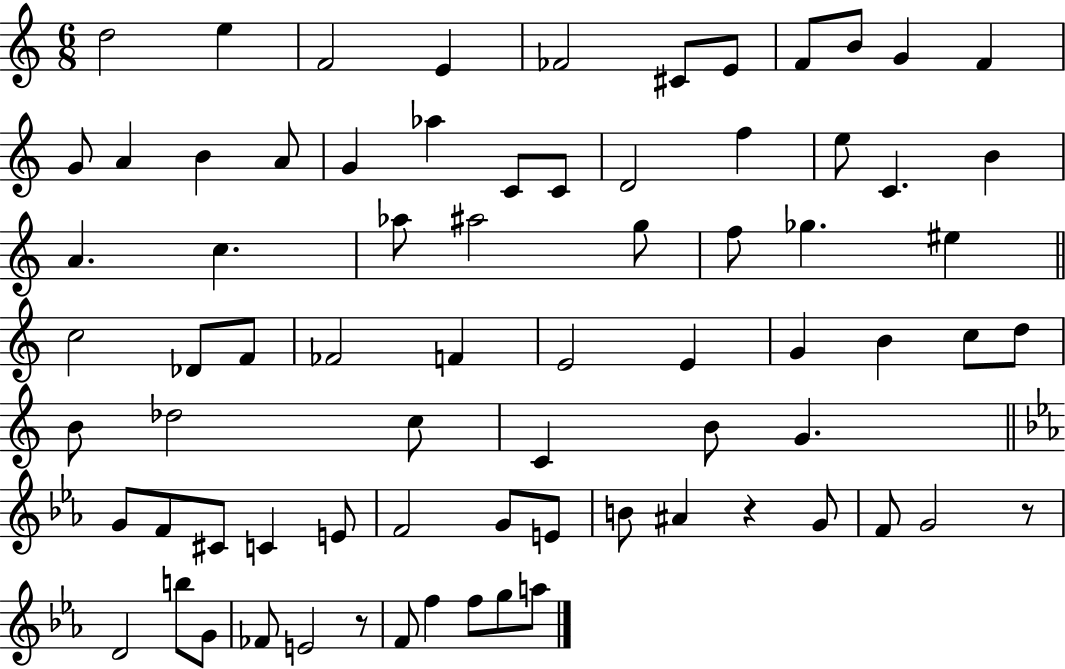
X:1
T:
M:6/8
L:1/8
K:C
d4 e2 | F4 E2 | _F4 ^C E | F B G2 F2 |
G A2 B2 A | G2 _a2 C C | D4 f2 | e C3 B2 |
A3 c3 | _a ^a4 g | f _g3 ^e2 ||
K:C
c4 _D F | _F4 =F2 | E4 E2 | G2 B2 c d |
B _d4 c | C2 B G3 ||
K:Eb
G F ^C =C2 =E | F4 G =E | =B ^A2 z2 G | F G4 z |
D4 =b G | _F =E4 z | F f2 f g =a |]